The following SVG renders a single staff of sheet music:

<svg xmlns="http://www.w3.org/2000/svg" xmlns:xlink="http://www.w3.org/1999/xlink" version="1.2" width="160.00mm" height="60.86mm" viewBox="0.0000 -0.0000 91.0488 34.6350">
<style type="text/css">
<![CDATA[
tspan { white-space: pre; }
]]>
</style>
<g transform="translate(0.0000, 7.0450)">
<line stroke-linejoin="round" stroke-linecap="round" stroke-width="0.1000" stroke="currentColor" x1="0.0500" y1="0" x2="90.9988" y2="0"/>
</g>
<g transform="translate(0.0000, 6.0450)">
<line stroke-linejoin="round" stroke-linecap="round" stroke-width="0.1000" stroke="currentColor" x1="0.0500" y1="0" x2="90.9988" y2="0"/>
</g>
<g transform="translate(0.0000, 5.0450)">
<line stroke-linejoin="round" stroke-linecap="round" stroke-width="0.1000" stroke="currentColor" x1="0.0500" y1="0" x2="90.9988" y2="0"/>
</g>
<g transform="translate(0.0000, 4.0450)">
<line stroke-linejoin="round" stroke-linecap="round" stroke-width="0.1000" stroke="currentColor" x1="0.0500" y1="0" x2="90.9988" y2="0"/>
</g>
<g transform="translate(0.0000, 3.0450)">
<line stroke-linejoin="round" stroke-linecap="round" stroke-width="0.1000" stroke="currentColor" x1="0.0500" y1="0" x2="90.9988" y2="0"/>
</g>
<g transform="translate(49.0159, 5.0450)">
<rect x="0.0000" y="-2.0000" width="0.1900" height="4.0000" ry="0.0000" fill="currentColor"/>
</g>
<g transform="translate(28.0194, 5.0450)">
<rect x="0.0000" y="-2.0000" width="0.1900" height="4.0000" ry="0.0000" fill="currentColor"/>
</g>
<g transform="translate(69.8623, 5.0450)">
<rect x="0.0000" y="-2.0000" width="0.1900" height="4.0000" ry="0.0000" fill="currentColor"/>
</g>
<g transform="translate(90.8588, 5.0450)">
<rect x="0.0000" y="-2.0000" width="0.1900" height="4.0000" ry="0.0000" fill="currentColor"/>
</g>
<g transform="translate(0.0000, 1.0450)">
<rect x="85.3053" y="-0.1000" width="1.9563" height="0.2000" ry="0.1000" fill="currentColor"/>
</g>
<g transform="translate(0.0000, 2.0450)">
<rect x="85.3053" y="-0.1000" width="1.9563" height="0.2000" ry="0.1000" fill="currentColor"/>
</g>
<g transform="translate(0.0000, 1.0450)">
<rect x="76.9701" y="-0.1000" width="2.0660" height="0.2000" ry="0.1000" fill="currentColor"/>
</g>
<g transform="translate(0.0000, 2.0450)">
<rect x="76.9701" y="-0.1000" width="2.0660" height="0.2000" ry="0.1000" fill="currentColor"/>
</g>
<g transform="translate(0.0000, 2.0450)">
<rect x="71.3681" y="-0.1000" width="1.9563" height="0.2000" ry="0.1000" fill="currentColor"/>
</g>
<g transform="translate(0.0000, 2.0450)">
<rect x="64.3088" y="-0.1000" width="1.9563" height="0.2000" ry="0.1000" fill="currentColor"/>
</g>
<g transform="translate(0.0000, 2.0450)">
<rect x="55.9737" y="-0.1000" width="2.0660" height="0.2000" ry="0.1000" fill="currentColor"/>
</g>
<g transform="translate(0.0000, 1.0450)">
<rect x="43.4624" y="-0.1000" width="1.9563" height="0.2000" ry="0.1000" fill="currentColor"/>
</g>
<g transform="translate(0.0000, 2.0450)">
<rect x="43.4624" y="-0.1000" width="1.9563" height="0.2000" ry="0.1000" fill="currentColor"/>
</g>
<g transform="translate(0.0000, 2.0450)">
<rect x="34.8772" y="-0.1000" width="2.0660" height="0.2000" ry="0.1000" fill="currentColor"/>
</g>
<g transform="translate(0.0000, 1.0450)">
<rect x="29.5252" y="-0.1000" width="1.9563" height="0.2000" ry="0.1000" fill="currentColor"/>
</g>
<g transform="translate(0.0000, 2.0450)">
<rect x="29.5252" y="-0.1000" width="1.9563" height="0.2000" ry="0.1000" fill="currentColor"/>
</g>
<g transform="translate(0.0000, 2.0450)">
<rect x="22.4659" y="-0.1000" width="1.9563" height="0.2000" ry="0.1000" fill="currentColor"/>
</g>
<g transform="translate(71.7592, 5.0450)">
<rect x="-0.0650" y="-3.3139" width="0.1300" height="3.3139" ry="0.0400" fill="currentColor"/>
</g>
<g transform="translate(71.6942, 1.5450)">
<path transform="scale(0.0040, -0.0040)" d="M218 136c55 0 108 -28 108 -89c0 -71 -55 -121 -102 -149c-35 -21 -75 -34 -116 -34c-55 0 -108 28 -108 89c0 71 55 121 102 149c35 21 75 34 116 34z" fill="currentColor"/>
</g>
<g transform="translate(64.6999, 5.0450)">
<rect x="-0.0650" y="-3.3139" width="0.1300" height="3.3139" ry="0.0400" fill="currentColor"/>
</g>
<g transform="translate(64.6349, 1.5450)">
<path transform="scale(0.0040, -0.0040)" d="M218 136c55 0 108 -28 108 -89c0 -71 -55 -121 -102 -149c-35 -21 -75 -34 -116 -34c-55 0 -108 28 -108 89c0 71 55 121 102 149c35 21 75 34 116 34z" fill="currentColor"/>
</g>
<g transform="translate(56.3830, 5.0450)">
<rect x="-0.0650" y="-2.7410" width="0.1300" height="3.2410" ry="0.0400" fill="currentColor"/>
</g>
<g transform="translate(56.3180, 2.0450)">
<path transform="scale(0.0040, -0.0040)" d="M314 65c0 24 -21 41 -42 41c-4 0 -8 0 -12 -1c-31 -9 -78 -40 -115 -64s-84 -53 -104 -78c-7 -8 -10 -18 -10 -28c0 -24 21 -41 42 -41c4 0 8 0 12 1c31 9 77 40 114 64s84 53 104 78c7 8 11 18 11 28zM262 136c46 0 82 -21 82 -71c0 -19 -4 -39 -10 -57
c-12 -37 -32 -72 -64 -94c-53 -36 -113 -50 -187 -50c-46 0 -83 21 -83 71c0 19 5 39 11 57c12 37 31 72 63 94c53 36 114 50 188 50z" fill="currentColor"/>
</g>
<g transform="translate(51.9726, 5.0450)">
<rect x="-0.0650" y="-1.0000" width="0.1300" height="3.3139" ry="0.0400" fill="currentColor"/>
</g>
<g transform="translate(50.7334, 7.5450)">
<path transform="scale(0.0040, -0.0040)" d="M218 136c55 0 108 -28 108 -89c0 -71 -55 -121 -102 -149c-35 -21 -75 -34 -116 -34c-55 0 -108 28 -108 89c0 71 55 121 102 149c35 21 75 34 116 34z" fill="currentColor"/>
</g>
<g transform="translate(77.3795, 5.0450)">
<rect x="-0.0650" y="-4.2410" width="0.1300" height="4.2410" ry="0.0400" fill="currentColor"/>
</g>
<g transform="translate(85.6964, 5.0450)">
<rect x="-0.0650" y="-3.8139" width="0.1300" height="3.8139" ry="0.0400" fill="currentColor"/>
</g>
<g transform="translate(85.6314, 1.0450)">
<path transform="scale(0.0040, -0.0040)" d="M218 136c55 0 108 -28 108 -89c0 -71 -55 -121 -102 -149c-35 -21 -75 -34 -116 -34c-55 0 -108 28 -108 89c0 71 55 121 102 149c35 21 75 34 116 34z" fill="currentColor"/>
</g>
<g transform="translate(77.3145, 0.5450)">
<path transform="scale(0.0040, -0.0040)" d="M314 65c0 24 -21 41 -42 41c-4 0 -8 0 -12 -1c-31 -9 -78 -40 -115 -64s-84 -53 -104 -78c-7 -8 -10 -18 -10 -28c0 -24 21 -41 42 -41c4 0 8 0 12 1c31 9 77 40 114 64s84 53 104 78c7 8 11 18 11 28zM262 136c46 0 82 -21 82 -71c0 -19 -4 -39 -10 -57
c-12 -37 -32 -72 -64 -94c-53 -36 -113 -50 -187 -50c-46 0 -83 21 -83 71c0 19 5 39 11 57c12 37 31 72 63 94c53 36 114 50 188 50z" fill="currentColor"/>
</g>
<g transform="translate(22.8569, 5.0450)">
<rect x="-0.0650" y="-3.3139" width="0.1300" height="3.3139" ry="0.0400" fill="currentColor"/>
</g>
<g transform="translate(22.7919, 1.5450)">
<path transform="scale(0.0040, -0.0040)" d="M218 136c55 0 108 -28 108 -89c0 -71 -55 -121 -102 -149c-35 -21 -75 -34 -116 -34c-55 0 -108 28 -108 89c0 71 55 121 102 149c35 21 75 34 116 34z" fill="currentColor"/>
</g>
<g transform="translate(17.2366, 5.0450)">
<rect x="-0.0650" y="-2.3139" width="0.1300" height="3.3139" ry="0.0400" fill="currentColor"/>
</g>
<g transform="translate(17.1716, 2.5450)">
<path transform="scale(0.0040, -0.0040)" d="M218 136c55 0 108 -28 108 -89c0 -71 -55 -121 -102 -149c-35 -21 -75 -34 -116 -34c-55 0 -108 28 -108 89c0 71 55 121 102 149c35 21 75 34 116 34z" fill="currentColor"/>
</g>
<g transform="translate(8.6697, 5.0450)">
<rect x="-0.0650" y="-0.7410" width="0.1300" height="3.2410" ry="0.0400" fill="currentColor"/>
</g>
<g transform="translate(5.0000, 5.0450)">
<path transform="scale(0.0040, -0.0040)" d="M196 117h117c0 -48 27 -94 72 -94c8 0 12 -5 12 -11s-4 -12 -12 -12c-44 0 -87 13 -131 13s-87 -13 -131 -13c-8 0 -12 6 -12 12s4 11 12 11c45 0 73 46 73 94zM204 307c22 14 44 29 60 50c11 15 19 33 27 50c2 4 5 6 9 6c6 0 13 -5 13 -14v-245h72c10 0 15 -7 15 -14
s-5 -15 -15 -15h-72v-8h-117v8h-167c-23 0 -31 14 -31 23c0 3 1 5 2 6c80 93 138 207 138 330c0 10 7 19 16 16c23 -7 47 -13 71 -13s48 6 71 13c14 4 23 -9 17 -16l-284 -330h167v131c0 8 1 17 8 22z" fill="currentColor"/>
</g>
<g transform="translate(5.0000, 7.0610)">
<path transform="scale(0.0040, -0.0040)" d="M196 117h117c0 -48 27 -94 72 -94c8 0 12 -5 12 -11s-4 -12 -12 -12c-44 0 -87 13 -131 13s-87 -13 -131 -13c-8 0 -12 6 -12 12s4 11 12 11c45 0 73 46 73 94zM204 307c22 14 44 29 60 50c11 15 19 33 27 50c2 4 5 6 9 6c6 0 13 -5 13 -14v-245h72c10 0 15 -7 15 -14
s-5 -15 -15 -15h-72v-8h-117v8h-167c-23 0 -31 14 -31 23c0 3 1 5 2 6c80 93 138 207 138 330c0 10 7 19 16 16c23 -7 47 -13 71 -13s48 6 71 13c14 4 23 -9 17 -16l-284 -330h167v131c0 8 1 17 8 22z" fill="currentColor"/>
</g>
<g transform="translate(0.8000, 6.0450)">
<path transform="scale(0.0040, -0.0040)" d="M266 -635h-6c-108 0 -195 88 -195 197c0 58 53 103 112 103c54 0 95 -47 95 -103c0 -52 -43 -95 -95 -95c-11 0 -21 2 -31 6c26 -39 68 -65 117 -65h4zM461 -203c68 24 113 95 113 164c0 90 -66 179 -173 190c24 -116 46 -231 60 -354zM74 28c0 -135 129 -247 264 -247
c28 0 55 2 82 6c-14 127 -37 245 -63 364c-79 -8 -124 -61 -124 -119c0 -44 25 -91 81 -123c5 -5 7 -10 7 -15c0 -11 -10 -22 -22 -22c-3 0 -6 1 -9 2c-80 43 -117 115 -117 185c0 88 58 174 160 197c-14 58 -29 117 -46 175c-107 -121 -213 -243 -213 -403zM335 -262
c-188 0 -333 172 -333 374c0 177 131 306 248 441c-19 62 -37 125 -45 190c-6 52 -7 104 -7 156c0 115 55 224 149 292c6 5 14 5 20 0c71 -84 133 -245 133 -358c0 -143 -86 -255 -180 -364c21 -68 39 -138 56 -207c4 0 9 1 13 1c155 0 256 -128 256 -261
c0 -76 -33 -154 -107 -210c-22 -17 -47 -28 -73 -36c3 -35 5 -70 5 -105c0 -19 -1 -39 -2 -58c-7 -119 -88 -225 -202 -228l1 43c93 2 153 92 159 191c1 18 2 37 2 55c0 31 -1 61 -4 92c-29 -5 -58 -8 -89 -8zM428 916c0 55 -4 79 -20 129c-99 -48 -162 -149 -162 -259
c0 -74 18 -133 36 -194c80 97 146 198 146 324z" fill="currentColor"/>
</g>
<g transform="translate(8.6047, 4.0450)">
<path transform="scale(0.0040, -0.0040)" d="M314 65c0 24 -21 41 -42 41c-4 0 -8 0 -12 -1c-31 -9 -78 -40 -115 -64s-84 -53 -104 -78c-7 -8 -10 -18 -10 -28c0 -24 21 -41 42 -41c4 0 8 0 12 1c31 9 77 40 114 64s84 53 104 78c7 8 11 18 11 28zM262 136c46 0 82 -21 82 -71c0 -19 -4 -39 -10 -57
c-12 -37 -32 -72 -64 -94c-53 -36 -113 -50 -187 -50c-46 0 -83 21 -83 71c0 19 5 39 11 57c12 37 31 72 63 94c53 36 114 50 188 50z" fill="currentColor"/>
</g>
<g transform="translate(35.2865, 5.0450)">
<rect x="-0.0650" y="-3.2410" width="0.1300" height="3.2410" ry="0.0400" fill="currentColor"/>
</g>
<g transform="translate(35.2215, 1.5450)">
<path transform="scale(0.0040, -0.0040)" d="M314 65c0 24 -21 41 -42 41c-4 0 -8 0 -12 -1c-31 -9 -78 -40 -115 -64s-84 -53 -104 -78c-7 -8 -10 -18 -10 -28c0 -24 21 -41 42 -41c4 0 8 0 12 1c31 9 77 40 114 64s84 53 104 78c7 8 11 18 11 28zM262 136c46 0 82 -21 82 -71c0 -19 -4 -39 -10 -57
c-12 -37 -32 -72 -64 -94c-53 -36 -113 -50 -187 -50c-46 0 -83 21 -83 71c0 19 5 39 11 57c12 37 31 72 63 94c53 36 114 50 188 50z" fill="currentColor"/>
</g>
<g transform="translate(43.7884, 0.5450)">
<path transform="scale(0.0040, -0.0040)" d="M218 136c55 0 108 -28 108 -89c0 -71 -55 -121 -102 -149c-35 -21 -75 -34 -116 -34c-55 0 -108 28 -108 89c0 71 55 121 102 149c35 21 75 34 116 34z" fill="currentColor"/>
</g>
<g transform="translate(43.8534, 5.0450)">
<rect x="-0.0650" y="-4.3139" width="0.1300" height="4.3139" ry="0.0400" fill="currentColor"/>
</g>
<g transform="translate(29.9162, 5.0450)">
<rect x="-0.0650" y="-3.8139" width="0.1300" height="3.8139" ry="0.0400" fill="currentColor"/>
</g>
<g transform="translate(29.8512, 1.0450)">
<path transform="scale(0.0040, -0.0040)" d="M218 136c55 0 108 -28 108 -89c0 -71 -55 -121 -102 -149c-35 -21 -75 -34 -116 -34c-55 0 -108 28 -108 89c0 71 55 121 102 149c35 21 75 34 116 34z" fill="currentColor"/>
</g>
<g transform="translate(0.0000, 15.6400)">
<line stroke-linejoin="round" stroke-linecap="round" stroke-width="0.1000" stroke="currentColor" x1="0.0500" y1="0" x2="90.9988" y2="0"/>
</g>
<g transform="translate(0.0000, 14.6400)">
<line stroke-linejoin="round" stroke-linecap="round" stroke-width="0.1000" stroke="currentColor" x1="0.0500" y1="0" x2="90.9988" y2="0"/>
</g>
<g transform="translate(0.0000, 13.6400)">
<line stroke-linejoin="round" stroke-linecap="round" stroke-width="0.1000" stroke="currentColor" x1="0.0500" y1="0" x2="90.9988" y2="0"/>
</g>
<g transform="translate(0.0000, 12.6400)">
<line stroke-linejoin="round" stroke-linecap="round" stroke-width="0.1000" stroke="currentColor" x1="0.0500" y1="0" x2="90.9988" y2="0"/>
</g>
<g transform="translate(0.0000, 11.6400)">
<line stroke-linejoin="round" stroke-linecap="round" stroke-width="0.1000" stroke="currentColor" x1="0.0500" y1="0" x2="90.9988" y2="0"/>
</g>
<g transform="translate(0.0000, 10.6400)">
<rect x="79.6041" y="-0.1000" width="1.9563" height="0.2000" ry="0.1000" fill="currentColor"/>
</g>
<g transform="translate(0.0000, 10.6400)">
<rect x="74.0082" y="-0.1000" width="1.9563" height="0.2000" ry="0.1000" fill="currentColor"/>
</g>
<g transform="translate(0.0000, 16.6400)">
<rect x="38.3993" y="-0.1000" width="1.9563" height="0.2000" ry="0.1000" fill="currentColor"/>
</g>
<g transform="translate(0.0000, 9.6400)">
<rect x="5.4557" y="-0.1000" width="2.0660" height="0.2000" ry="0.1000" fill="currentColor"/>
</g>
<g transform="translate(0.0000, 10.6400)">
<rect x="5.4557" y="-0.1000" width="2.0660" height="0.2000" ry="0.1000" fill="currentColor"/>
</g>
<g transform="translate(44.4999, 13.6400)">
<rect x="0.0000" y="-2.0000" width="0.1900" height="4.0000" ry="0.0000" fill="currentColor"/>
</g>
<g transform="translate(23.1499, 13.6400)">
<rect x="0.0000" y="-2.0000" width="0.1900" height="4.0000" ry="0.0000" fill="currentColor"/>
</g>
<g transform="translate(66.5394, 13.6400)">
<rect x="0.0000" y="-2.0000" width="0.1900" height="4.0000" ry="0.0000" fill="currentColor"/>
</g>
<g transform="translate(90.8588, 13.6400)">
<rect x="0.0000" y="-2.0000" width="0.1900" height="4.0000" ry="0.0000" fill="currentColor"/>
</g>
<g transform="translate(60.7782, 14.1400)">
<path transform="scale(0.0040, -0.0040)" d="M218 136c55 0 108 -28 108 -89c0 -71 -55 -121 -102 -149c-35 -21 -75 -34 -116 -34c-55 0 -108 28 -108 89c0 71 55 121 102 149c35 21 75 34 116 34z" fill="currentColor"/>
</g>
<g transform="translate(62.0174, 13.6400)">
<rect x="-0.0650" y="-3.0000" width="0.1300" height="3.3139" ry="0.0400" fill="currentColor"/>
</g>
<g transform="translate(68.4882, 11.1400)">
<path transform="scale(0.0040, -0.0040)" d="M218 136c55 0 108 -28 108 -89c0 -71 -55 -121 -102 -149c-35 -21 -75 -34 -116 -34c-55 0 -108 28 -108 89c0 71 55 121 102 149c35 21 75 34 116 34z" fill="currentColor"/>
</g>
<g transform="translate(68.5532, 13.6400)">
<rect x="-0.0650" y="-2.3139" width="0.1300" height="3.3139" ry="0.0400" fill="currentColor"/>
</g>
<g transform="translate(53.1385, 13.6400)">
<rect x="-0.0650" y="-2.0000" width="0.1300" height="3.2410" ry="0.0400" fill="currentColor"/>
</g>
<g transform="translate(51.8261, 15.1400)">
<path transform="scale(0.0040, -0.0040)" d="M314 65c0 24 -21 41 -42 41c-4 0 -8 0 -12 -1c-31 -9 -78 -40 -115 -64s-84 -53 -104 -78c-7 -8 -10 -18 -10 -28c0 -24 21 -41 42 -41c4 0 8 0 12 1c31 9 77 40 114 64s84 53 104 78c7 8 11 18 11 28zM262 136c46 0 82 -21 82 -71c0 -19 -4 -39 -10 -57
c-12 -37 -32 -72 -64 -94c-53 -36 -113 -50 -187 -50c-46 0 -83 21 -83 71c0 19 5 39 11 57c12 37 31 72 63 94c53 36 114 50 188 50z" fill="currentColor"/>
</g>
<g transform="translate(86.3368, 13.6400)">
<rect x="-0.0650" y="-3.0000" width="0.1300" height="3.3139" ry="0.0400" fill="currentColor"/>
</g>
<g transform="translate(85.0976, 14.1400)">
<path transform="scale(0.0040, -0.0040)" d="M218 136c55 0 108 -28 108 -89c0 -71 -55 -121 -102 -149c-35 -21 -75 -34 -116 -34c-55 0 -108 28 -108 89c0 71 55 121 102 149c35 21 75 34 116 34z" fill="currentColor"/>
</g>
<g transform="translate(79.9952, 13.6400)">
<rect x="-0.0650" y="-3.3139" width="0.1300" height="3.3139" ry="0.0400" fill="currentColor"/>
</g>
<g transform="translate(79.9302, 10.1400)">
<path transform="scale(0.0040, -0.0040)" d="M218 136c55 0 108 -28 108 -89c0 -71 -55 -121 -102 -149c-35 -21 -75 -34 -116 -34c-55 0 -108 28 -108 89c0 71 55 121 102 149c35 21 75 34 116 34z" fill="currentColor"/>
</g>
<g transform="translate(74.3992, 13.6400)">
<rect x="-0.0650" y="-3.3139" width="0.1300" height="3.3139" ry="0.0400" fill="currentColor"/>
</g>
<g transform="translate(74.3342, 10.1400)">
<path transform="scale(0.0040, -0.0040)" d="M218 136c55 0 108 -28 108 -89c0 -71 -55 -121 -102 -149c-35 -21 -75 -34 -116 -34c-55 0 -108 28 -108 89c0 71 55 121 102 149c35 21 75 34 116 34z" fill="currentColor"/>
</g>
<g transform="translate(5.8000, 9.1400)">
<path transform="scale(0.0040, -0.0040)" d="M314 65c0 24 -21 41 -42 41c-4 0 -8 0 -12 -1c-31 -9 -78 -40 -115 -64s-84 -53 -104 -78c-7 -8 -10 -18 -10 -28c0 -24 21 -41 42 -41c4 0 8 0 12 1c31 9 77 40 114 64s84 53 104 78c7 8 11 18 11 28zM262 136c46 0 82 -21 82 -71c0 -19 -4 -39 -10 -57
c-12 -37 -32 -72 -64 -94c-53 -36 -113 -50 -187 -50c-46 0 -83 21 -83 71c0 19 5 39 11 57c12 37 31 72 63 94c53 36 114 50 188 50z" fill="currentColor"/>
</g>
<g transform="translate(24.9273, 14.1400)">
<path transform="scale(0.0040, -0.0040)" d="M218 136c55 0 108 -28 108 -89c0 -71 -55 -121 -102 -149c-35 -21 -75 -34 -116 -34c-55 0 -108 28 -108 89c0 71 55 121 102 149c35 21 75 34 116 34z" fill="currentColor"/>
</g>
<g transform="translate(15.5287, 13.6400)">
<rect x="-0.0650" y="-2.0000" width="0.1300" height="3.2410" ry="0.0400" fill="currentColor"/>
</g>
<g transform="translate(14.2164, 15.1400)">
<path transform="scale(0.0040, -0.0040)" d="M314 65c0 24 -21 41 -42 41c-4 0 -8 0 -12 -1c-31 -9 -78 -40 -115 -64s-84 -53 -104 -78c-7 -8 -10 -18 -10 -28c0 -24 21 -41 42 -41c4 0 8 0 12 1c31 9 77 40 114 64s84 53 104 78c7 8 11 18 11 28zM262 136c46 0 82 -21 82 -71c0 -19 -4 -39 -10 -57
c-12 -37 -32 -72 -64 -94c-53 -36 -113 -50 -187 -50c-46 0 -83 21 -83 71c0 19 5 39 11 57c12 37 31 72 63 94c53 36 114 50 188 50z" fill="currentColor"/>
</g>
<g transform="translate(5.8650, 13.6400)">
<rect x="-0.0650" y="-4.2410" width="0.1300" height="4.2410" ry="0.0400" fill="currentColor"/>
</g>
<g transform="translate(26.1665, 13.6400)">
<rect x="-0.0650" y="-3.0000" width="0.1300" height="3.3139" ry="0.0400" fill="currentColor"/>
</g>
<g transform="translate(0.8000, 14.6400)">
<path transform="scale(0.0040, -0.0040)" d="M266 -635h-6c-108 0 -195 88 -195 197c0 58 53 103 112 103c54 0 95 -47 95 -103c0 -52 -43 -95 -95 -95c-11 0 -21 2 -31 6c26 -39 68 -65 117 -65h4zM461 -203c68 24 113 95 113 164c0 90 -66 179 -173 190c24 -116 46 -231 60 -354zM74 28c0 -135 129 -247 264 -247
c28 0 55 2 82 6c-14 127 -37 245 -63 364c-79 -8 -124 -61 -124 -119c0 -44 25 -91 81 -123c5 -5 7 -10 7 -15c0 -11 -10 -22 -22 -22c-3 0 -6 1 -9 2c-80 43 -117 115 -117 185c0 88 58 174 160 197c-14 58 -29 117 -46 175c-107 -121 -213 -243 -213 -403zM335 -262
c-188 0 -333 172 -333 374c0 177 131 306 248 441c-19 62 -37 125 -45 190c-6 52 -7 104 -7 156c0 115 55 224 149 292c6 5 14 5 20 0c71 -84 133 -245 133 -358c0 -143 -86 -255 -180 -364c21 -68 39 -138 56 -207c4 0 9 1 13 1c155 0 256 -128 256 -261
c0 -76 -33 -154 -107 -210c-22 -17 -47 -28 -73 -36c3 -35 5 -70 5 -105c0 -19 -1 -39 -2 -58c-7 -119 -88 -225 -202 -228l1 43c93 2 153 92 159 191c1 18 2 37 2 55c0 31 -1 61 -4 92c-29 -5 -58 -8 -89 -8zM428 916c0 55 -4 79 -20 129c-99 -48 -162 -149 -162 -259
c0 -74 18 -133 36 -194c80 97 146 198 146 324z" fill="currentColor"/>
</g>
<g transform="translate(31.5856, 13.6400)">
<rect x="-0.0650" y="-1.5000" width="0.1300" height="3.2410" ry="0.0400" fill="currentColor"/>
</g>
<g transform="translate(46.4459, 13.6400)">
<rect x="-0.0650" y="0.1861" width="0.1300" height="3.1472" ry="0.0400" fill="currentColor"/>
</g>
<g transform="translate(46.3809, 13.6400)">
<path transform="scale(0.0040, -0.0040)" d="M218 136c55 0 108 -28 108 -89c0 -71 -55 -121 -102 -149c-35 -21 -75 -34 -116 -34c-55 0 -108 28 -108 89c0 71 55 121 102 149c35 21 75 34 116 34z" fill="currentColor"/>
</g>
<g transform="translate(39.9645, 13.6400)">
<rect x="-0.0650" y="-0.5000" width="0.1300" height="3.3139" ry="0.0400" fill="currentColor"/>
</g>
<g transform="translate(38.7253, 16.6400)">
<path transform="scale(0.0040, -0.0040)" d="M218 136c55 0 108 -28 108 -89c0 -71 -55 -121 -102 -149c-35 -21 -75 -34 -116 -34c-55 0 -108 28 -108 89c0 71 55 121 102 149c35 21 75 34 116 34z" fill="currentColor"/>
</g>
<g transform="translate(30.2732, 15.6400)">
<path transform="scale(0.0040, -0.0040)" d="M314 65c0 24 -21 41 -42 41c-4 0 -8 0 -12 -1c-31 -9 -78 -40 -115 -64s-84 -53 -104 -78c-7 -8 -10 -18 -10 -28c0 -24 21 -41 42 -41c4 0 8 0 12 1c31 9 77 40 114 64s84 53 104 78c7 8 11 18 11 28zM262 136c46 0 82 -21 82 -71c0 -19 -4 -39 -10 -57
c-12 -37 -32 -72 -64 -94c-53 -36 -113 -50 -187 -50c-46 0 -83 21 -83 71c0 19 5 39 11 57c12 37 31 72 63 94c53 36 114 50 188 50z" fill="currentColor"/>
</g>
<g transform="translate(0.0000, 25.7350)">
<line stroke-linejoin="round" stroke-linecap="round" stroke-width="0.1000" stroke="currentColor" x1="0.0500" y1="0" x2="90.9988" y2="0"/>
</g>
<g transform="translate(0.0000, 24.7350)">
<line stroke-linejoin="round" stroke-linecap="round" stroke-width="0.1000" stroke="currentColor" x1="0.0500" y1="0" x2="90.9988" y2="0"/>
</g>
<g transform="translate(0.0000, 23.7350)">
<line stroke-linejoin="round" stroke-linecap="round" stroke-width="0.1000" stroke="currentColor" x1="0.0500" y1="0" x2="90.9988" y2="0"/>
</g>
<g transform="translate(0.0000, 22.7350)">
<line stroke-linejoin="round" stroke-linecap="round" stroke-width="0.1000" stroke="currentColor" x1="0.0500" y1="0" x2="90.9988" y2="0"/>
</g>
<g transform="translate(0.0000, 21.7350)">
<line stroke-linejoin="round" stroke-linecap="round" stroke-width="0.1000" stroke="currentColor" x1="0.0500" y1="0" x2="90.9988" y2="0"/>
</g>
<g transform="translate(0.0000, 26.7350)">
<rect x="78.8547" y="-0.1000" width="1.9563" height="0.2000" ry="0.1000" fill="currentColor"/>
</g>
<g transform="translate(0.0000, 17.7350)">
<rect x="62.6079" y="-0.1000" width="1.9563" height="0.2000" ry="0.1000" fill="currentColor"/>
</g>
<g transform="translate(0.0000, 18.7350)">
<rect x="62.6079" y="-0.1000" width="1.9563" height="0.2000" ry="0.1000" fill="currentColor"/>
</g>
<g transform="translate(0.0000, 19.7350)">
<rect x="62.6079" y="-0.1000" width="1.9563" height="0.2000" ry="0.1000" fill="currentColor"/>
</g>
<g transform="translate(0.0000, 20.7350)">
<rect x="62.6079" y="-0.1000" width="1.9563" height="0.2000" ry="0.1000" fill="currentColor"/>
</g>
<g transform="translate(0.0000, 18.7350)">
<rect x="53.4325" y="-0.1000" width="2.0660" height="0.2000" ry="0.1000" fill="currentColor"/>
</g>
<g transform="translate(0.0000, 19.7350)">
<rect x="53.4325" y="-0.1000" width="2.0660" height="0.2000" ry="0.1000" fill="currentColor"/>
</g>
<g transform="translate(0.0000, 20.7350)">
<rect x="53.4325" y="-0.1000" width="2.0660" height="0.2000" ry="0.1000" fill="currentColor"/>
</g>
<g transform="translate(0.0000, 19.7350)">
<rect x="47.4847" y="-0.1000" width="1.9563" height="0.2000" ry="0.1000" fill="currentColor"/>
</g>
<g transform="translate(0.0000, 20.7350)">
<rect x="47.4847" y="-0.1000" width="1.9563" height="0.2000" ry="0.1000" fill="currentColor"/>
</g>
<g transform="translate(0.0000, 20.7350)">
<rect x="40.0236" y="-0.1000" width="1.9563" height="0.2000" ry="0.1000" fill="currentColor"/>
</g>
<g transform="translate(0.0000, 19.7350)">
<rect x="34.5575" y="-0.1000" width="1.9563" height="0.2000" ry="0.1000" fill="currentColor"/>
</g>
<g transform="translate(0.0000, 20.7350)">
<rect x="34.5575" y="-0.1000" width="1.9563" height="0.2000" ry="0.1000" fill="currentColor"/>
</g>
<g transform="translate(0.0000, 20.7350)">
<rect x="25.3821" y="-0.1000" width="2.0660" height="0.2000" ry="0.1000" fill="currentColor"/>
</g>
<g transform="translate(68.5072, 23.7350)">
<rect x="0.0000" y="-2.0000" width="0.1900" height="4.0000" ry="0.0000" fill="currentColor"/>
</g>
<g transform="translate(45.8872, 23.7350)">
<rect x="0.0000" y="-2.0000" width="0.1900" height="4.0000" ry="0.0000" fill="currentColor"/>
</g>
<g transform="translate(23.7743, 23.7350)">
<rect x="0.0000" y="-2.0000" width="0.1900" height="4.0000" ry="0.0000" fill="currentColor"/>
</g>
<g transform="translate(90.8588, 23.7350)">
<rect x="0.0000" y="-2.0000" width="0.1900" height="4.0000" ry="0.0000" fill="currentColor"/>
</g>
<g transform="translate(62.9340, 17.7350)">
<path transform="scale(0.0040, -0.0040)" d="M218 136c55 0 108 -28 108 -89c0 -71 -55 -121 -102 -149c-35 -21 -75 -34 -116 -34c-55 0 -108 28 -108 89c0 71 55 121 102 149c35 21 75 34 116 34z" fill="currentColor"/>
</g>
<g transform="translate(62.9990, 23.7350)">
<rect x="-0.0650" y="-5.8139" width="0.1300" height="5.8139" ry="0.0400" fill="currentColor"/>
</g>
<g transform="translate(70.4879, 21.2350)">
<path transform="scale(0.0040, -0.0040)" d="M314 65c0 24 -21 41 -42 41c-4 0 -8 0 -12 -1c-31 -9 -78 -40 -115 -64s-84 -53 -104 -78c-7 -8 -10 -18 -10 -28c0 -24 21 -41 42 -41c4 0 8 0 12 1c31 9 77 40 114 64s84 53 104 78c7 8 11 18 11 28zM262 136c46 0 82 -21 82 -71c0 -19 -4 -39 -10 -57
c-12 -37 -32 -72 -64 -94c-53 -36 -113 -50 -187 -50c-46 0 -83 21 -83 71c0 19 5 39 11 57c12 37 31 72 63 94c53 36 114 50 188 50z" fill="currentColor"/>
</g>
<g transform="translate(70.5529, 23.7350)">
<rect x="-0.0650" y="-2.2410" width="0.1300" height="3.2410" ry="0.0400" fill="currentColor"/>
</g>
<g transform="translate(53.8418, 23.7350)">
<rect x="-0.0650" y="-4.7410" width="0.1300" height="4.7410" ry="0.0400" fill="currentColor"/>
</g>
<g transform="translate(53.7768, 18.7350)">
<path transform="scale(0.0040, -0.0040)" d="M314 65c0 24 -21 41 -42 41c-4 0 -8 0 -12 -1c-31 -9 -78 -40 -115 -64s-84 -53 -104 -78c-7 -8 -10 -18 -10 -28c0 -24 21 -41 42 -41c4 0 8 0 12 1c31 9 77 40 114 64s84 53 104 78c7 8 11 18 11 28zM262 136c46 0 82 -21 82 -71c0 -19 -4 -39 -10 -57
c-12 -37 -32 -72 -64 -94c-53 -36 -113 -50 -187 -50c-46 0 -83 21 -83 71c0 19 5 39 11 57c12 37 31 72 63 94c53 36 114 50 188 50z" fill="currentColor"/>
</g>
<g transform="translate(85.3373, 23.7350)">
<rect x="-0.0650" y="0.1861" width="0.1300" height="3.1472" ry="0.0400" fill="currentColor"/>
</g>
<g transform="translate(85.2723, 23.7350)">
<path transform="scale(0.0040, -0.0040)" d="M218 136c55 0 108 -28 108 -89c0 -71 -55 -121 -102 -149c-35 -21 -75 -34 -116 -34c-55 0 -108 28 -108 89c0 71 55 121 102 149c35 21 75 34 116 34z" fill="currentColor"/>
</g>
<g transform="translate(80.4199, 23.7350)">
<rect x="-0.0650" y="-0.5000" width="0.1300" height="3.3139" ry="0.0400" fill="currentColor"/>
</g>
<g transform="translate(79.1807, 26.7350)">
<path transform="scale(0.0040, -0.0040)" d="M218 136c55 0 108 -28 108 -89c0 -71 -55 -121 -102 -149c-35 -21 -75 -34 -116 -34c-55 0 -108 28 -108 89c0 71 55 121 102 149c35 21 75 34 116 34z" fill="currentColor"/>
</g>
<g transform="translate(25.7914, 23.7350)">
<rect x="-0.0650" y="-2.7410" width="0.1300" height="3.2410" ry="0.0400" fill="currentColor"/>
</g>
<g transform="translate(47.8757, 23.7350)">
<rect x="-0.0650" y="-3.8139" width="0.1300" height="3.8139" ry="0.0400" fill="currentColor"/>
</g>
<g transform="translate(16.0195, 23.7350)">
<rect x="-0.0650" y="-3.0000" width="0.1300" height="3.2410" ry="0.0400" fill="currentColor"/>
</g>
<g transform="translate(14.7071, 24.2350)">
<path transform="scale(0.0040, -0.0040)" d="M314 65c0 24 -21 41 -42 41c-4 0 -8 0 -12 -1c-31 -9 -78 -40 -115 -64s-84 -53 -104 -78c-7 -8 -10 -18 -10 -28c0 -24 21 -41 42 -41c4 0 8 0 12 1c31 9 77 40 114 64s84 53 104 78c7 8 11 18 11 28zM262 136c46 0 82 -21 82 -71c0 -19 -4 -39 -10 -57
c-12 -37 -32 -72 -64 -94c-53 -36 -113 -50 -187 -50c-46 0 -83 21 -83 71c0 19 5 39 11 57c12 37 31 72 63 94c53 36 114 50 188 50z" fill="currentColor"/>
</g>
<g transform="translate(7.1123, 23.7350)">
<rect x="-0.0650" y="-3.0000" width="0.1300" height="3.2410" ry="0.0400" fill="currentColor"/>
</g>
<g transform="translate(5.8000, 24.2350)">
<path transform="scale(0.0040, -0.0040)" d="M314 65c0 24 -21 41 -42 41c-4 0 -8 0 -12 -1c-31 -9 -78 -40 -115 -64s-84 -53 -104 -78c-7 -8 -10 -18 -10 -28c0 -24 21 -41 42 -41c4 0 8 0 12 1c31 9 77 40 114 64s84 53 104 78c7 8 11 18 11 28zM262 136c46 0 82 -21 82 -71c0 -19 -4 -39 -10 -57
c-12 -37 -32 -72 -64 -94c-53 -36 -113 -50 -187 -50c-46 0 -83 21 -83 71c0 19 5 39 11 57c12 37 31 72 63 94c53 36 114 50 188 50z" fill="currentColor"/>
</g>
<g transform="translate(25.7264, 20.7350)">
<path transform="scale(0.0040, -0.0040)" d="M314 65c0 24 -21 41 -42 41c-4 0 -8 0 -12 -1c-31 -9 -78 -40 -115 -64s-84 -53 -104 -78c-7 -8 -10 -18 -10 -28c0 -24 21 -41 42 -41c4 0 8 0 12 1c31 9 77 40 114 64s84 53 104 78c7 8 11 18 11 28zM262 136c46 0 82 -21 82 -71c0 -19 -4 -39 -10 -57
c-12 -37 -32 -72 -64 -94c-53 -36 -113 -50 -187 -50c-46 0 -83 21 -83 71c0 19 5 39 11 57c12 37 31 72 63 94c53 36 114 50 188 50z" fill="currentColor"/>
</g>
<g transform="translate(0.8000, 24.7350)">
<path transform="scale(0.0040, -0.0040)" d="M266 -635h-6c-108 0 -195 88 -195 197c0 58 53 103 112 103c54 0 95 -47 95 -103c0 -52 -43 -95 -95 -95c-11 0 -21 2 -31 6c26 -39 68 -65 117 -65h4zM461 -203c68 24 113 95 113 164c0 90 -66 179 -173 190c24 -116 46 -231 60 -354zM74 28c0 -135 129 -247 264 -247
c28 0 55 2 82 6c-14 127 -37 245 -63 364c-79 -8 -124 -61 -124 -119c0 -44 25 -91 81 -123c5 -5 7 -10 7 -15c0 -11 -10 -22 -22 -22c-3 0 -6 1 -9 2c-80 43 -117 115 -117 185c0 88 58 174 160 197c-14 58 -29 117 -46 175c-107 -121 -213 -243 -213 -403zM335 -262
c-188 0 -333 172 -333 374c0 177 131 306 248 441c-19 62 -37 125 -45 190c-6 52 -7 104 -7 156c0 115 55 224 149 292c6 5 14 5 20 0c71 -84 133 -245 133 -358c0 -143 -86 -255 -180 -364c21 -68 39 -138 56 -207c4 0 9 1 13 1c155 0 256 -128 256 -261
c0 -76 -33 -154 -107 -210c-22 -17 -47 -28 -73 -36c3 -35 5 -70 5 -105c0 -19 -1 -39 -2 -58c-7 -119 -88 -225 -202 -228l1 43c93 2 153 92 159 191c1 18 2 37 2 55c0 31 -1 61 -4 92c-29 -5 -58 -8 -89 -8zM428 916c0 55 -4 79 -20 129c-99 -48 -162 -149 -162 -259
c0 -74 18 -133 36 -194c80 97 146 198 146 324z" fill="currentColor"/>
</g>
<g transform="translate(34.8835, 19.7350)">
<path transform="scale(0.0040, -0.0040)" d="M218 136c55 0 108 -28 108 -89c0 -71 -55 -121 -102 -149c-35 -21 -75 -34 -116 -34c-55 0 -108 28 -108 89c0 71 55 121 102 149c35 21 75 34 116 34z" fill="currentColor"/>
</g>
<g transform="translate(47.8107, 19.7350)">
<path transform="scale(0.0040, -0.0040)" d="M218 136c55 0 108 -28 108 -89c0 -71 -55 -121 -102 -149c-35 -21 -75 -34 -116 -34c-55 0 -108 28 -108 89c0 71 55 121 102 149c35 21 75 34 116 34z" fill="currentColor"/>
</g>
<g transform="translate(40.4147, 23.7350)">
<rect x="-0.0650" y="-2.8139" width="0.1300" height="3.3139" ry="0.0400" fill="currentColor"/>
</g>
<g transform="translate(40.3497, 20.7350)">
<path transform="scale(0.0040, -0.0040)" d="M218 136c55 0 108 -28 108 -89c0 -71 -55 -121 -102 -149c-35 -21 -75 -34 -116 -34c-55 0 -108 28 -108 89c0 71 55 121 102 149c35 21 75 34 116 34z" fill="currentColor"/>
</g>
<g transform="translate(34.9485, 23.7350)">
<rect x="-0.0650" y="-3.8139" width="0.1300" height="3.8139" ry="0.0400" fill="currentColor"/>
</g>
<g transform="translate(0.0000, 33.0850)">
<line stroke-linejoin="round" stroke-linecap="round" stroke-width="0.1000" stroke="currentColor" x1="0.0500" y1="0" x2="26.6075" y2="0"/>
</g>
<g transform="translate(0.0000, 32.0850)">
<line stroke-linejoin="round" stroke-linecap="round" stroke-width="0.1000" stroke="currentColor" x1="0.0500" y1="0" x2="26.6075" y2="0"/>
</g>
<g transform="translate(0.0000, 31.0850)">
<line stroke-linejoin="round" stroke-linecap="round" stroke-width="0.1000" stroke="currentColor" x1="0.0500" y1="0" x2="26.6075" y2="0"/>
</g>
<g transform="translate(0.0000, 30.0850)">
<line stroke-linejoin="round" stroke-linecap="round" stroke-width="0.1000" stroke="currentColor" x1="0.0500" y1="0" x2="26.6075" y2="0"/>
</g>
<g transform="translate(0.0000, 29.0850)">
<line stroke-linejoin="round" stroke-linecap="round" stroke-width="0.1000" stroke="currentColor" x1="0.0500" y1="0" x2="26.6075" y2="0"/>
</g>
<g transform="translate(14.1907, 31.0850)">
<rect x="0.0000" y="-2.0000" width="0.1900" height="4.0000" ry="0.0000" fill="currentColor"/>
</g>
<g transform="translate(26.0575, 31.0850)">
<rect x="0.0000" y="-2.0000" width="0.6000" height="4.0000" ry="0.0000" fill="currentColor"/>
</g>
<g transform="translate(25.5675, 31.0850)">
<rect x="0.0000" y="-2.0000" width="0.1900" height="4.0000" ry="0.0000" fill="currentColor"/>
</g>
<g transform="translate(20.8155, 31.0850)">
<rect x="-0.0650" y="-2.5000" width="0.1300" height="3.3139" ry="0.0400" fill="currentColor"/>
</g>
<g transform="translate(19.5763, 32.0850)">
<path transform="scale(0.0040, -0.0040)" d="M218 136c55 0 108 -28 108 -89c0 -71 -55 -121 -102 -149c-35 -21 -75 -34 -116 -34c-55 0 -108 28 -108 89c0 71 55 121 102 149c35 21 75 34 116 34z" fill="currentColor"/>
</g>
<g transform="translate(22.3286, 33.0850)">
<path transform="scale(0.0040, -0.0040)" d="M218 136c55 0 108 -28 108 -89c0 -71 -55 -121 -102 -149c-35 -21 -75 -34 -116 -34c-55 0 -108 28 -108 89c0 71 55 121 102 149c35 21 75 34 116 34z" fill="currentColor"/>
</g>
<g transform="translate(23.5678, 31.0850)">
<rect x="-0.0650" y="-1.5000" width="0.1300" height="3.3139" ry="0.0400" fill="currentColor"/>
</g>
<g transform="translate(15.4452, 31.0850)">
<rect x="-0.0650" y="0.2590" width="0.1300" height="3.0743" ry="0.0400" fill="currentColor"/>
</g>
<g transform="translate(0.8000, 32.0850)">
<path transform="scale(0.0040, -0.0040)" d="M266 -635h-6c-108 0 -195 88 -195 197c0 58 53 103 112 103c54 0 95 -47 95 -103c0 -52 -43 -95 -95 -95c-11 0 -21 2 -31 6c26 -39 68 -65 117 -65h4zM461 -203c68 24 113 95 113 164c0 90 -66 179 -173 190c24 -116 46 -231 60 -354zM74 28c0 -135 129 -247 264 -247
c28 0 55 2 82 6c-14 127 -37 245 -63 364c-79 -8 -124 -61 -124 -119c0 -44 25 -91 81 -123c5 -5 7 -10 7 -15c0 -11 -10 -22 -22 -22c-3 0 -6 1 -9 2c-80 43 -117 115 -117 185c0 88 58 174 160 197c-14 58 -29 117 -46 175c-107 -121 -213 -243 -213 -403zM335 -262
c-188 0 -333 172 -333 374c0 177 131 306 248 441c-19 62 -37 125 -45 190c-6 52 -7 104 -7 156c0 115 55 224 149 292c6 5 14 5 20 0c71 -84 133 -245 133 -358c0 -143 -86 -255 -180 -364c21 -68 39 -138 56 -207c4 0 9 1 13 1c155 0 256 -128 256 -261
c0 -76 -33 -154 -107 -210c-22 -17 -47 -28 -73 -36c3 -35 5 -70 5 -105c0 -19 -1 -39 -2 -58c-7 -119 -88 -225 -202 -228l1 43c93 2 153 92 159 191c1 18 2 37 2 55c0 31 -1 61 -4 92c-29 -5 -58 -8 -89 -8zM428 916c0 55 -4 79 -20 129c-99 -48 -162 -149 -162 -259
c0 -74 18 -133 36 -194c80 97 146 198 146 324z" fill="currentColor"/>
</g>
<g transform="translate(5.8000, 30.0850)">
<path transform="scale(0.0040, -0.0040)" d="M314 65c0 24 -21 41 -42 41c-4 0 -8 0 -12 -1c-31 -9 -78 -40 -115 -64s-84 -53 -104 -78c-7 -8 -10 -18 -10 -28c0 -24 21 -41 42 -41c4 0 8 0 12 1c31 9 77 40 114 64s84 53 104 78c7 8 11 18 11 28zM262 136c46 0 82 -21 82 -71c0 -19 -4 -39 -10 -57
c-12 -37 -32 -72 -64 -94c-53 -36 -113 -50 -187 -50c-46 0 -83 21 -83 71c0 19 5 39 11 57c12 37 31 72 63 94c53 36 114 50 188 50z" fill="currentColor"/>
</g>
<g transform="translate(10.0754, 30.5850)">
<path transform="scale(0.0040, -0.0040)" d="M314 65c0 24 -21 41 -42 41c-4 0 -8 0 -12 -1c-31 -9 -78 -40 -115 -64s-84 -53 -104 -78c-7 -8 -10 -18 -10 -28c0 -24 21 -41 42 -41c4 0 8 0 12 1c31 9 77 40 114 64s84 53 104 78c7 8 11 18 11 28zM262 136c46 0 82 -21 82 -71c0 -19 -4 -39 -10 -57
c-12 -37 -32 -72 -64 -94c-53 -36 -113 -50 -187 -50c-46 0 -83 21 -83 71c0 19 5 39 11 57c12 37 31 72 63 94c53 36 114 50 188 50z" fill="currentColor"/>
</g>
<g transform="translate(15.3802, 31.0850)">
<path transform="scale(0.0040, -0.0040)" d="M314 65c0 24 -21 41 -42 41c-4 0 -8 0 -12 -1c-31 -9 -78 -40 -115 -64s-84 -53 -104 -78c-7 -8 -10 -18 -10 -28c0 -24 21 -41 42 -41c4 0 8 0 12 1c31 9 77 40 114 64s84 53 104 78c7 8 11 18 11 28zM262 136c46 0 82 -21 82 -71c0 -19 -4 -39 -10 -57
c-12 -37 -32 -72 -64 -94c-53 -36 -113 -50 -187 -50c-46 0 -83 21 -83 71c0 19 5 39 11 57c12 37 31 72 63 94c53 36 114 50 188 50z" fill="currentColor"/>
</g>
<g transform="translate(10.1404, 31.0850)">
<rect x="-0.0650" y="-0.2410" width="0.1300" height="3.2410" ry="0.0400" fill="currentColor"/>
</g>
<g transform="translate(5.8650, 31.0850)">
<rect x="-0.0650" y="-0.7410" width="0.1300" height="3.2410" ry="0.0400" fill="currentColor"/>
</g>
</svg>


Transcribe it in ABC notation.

X:1
T:
M:4/4
L:1/8
K:C
d4 g2 b2 | c'2 b4 d'2 | D2 a4 b2 | b2 d'4 c'2 |
d'4 F4 | A2 E4 C2 | B2 F4 A2 | g2 b2 b2 A2 |
A4 A4 | a4 c'2 a2 | c'2 e'4 g'2 | g4 C2 B2 |
d4 c4 | B4 G2 E2 |]